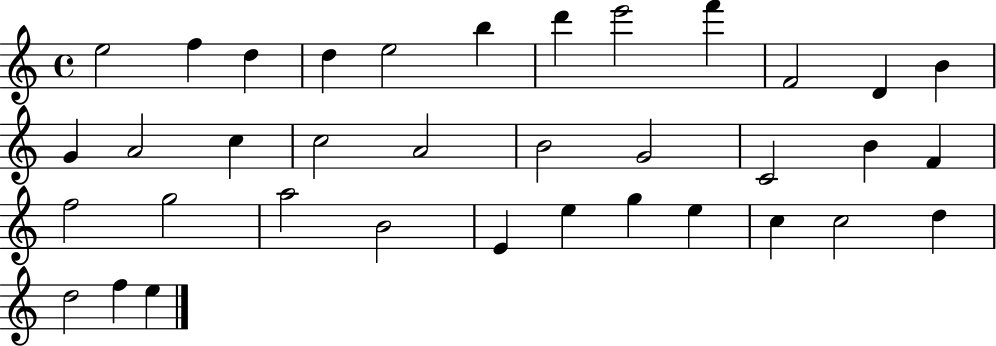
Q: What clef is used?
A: treble